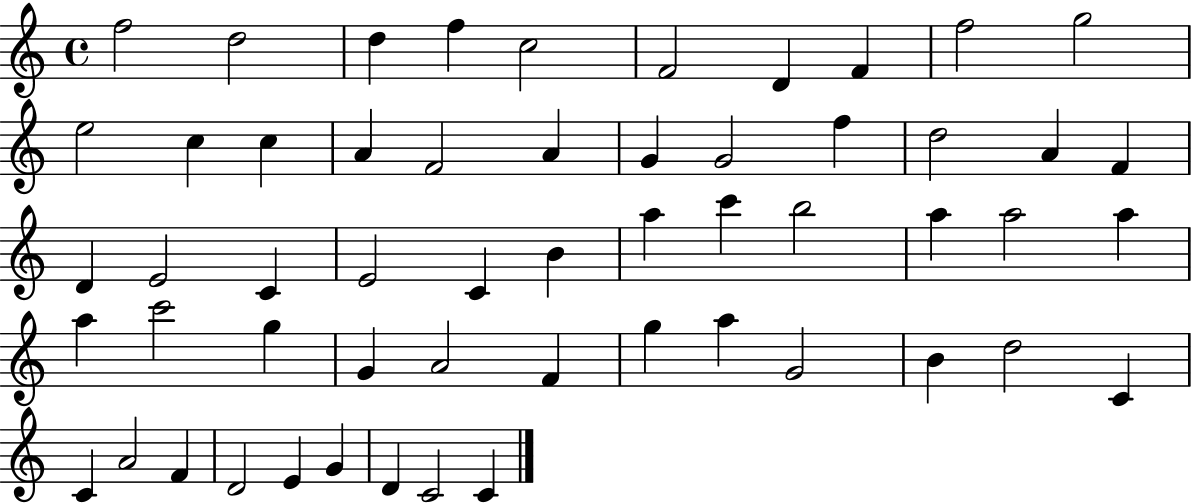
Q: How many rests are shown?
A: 0